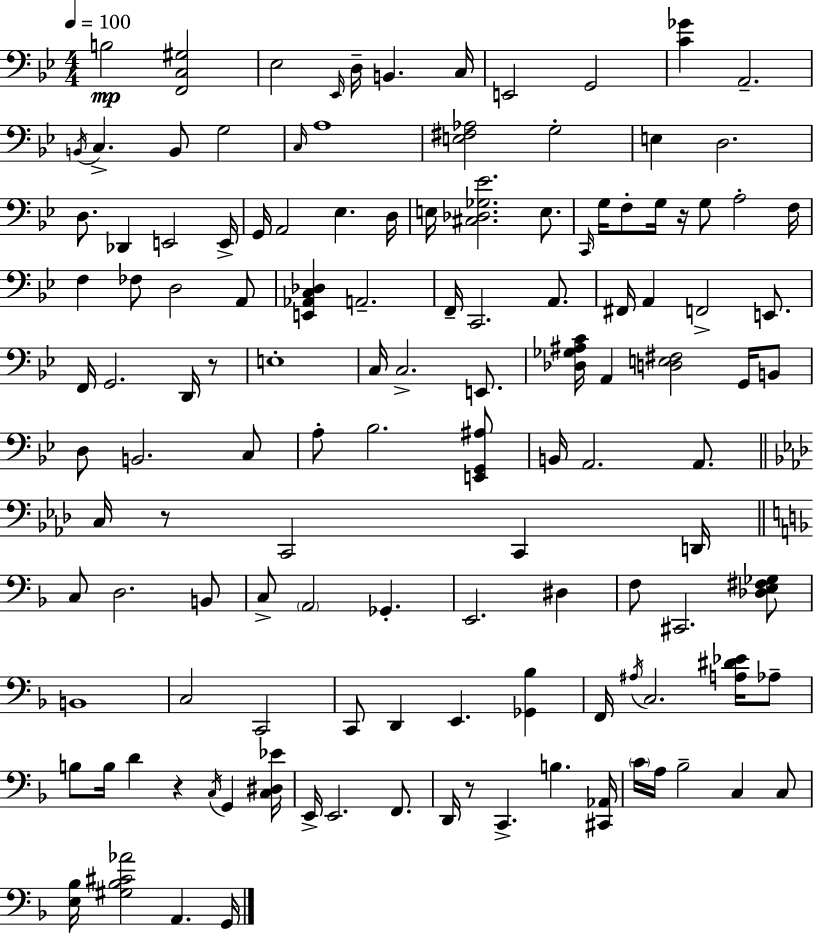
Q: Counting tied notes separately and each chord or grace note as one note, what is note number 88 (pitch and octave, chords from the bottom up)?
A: [Db3,E3,F#3,Gb3]